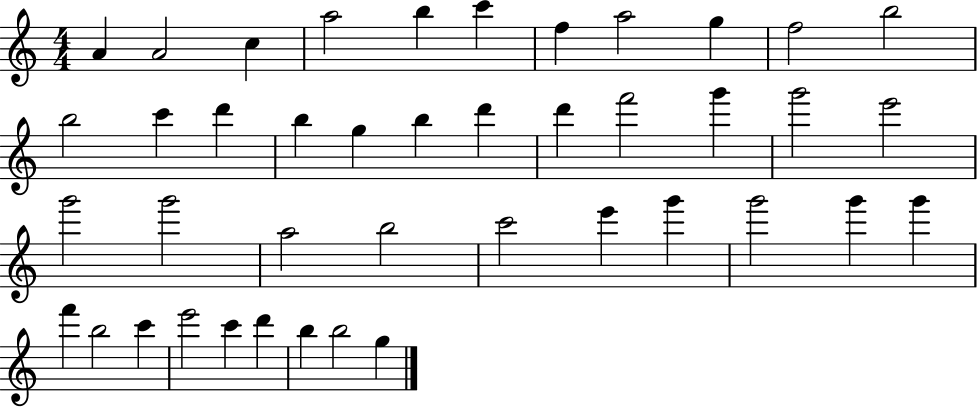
X:1
T:
M:4/4
L:1/8
K:C
A2 A4 c2 | a4 b2 c'2 | f2 a4 g2 | f4 b4 |
b4 c'2 d'2 | b2 g2 b2 d'2 | d'2 f'4 g'2 | g'4 e'4 |
g'4 g'4 | a4 b4 | c'4 e'2 g'2 | g'4 g'2 g'2 |
f'2 b4 c'2 | e'4 c'2 d'2 | b2 b4 g2 |]